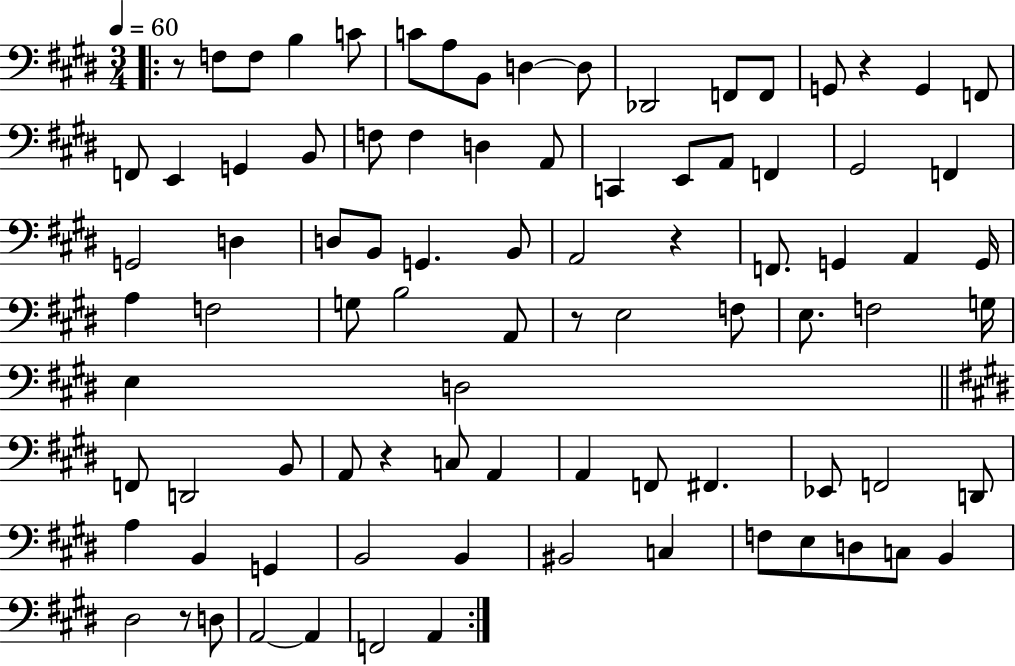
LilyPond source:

{
  \clef bass
  \numericTimeSignature
  \time 3/4
  \key e \major
  \tempo 4 = 60
  \repeat volta 2 { \bar ".|:" r8 f8 f8 b4 c'8 | c'8 a8 b,8 d4~ d8 | des,2 f,8 f,8 | g,8 r4 g,4 f,8 | \break f,8 e,4 g,4 b,8 | f8 f4 d4 a,8 | c,4 e,8 a,8 f,4 | gis,2 f,4 | \break g,2 d4 | d8 b,8 g,4. b,8 | a,2 r4 | f,8. g,4 a,4 g,16 | \break a4 f2 | g8 b2 a,8 | r8 e2 f8 | e8. f2 g16 | \break e4 d2 | \bar "||" \break \key e \major f,8 d,2 b,8 | a,8 r4 c8 a,4 | a,4 f,8 fis,4. | ees,8 f,2 d,8 | \break a4 b,4 g,4 | b,2 b,4 | bis,2 c4 | f8 e8 d8 c8 b,4 | \break dis2 r8 d8 | a,2~ a,4 | f,2 a,4 | }
}